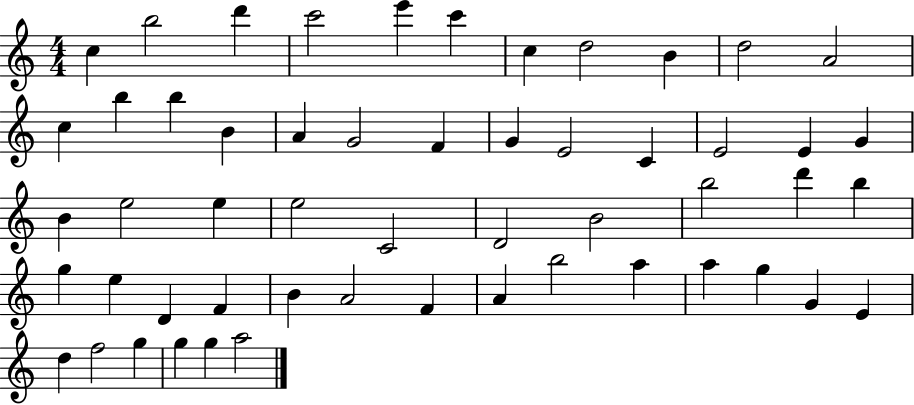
X:1
T:
M:4/4
L:1/8
K:C
c2 b4 d'2 | c'4 e'2 c'2 | c2 d4 B2 | d4 A4 |
c2 b2 b2 B2 | A2 G4 F2 | G2 E4 C2 | E4 E2 G2 |
B2 e4 e2 | e4 C4 | D4 B4 | b4 d'2 b2 |
g2 e2 D2 F2 | B2 A4 F2 | A2 b4 a2 | a2 g2 G2 E2 |
d2 f4 g2 | g2 g2 a4 |]